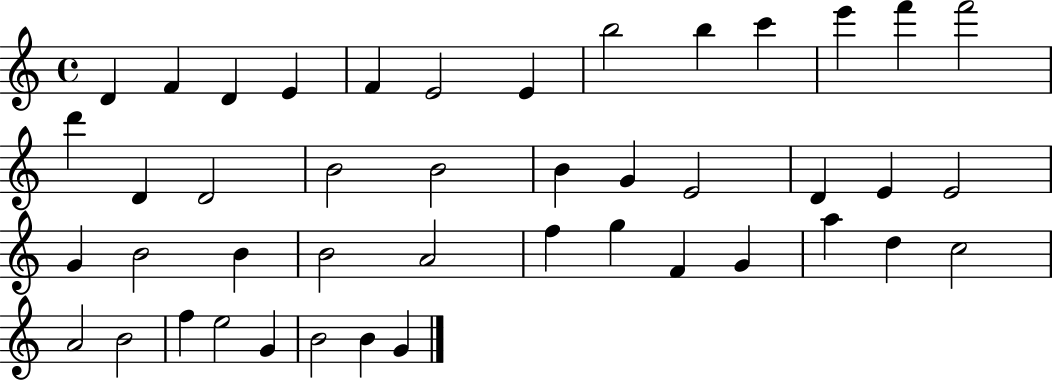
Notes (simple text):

D4/q F4/q D4/q E4/q F4/q E4/h E4/q B5/h B5/q C6/q E6/q F6/q F6/h D6/q D4/q D4/h B4/h B4/h B4/q G4/q E4/h D4/q E4/q E4/h G4/q B4/h B4/q B4/h A4/h F5/q G5/q F4/q G4/q A5/q D5/q C5/h A4/h B4/h F5/q E5/h G4/q B4/h B4/q G4/q